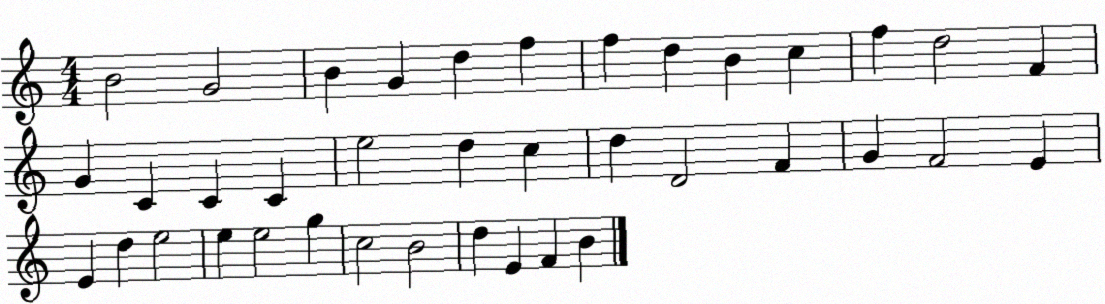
X:1
T:
M:4/4
L:1/8
K:C
B4 G4 | B2 G2 d2 f2 | f2 d2 B2 c2 | f2 d4 F2 |
G2 C2 C2 C2 | e4 d2 c2 | d2 D4 F2 | G2 F4 E2 |
E2 d2 e4 | e2 e4 g2 | c4 B4 | d2 E2 F2 B2 |]